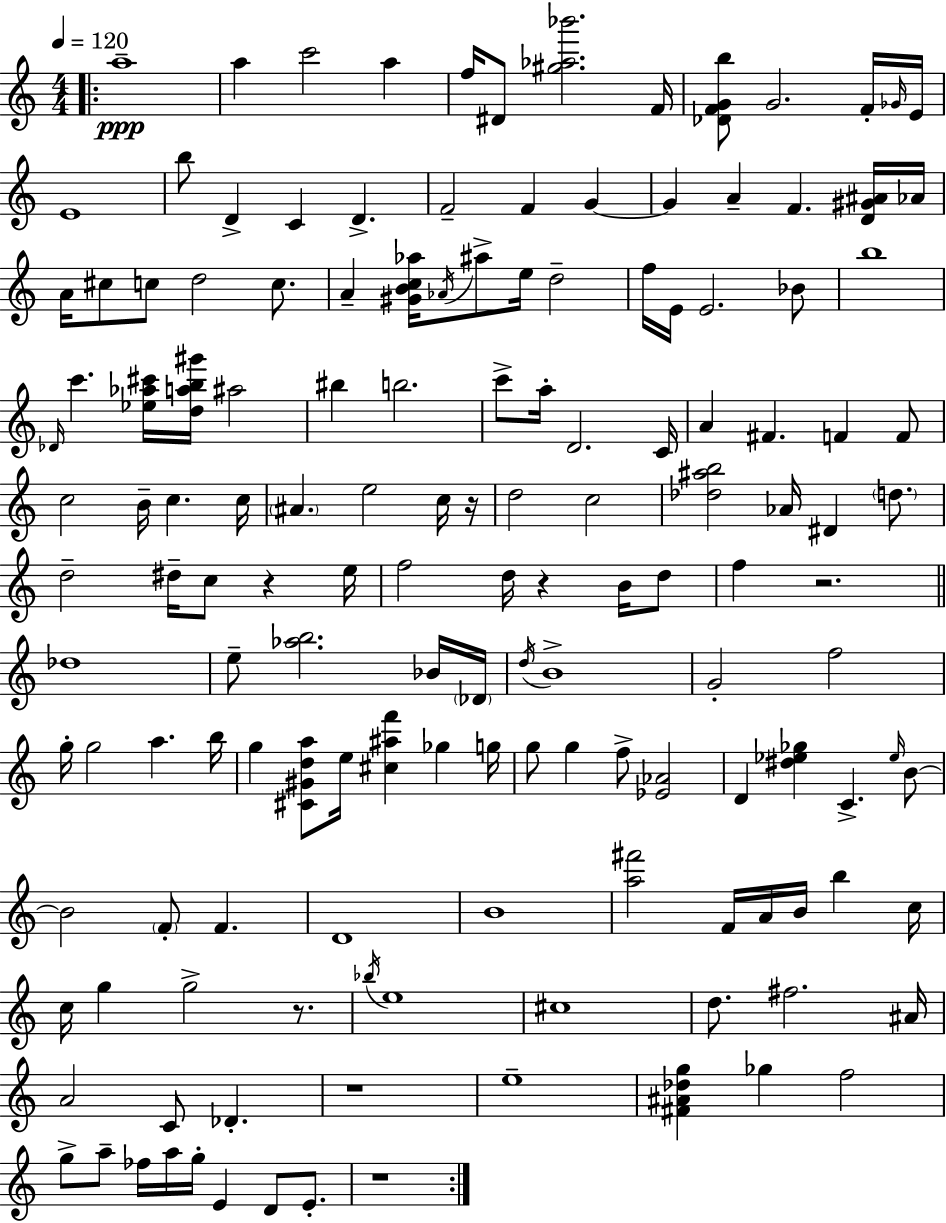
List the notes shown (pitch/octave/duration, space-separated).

A5/w A5/q C6/h A5/q F5/s D#4/e [G#5,Ab5,Bb6]/h. F4/s [Db4,F4,G4,B5]/e G4/h. F4/s {Gb4/s} E4/s E4/w B5/e D4/q C4/q D4/q. F4/h F4/q G4/q G4/q A4/q F4/q. [D4,G#4,A#4]/s Ab4/s A4/s C#5/e C5/e D5/h C5/e. A4/q [G#4,B4,C5,Ab5]/s {Ab4/s} A#5/e E5/s D5/h F5/s E4/s E4/h. Bb4/e B5/w {Db4/s} C6/q. [Eb5,Ab5,C#6]/s [D5,A5,B5,G#6]/s A#5/h B#5/q B5/h. C6/e A5/s D4/h. C4/s A4/q F#4/q. F4/q F4/e C5/h B4/s C5/q. C5/s A#4/q. E5/h C5/s R/s D5/h C5/h [Db5,A#5,B5]/h Ab4/s D#4/q D5/e. D5/h D#5/s C5/e R/q E5/s F5/h D5/s R/q B4/s D5/e F5/q R/h. Db5/w E5/e [Ab5,B5]/h. Bb4/s Db4/s {D5/s} B4/w G4/h F5/h G5/s G5/h A5/q. B5/s G5/q [C#4,G#4,D5,A5]/e E5/s [C#5,A#5,F6]/q Gb5/q G5/s G5/e G5/q F5/e [Eb4,Ab4]/h D4/q [D#5,Eb5,Gb5]/q C4/q. {Eb5/s} B4/e B4/h F4/e F4/q. D4/w B4/w [A5,F#6]/h F4/s A4/s B4/s B5/q C5/s C5/s G5/q G5/h R/e. {Bb5/s} E5/w C#5/w D5/e. F#5/h. A#4/s A4/h C4/e Db4/q. R/w E5/w [F#4,A#4,Db5,G5]/q Gb5/q F5/h G5/e A5/e Fb5/s A5/s G5/s E4/q D4/e E4/e. R/w